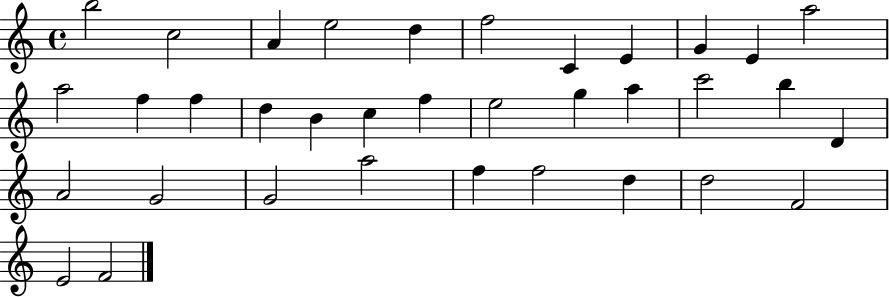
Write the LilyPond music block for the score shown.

{
  \clef treble
  \time 4/4
  \defaultTimeSignature
  \key c \major
  b''2 c''2 | a'4 e''2 d''4 | f''2 c'4 e'4 | g'4 e'4 a''2 | \break a''2 f''4 f''4 | d''4 b'4 c''4 f''4 | e''2 g''4 a''4 | c'''2 b''4 d'4 | \break a'2 g'2 | g'2 a''2 | f''4 f''2 d''4 | d''2 f'2 | \break e'2 f'2 | \bar "|."
}